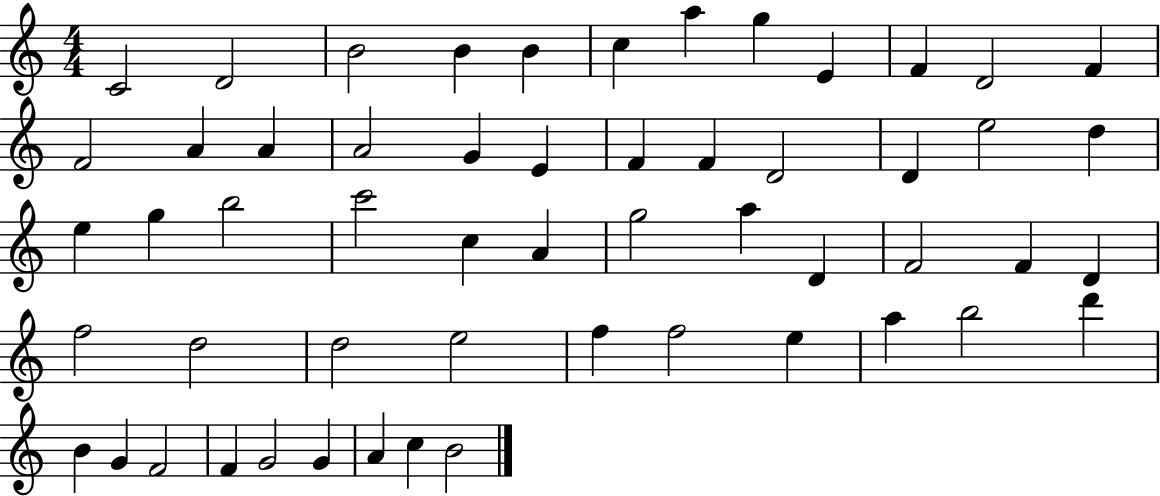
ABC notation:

X:1
T:
M:4/4
L:1/8
K:C
C4 D4 | B4 B2 B2 | c2 a2 g2 E2 | F2 D4 F2 |
F4 A2 A2 | A4 G2 E2 | F2 F2 D4 | D2 e4 d2 |
e2 g2 b4 | c'4 c2 A2 | g4 a2 D2 | F4 F2 D2 |
f4 d4 | d4 e4 | f2 f4 e2 | a2 b4 d'2 |
B2 G2 F4 | F2 G4 G2 | A2 c2 B4 |]